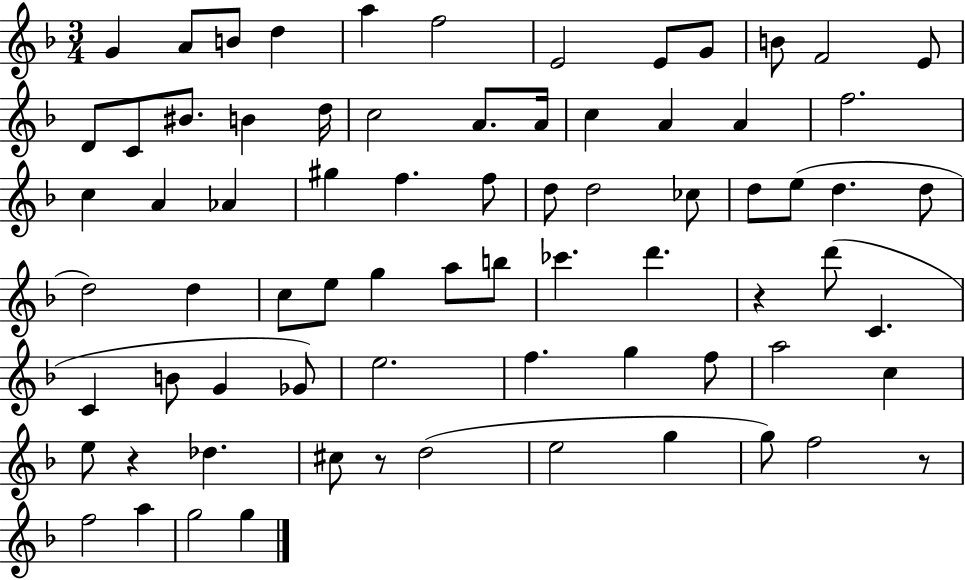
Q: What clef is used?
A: treble